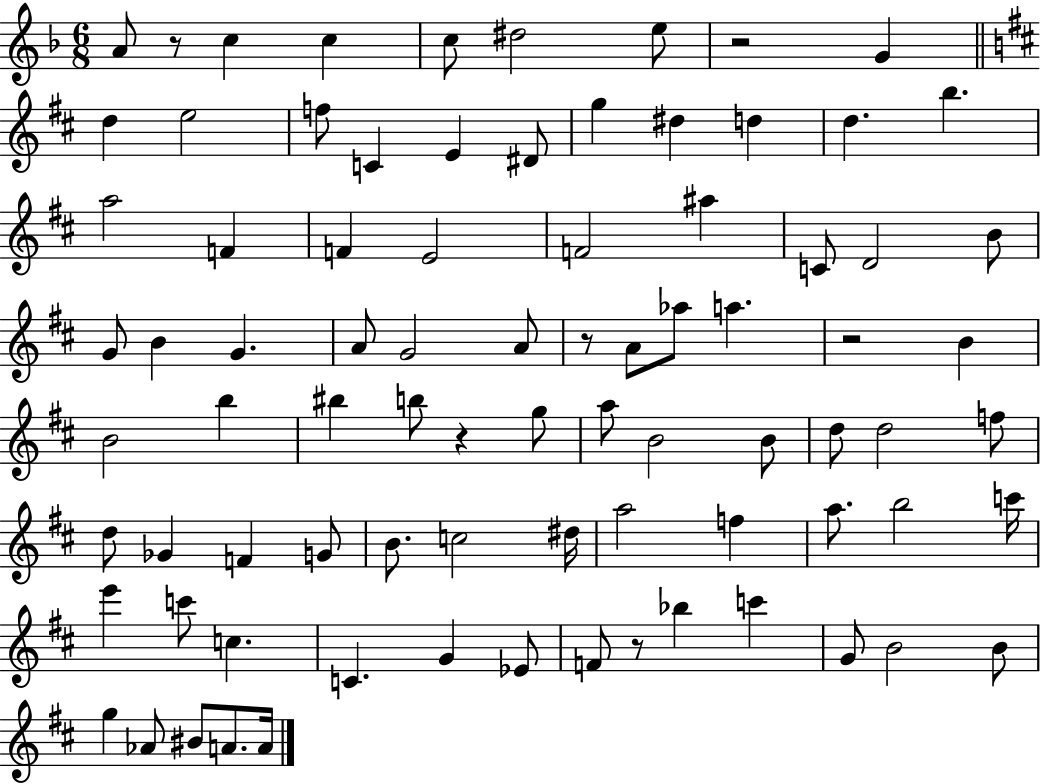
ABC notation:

X:1
T:
M:6/8
L:1/8
K:F
A z c2 c2 | c ^d4 e | z4 G2 ||
K:Bm
d2 e4 | =f =C2 E2 ^D | g2 ^d2 =d2 | d3 b3 |
a4 =F2 | =F2 E4 | =F4 ^a2 | =C D4 B |
G B2 G3 | A G4 A | z A _a =a3 | z4 B2 |
B4 b2 | ^b2 =b z2 g | a B4 B | d d4 =f |
d _G2 =F2 =G | B3/2 =c4 ^d/2 | a4 =f2 | a3/2 b4 =c'/2 |
e'2 =c' =c3 | =C3 G2 _E | =F z _b2 =c'2 | G B4 B |
g2 _A ^B =A3/2 =A/2 |]